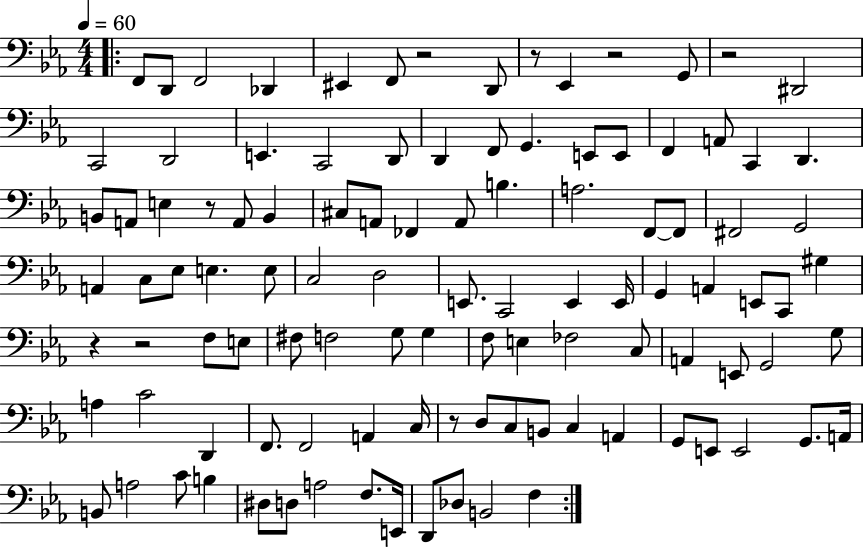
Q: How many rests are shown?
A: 8